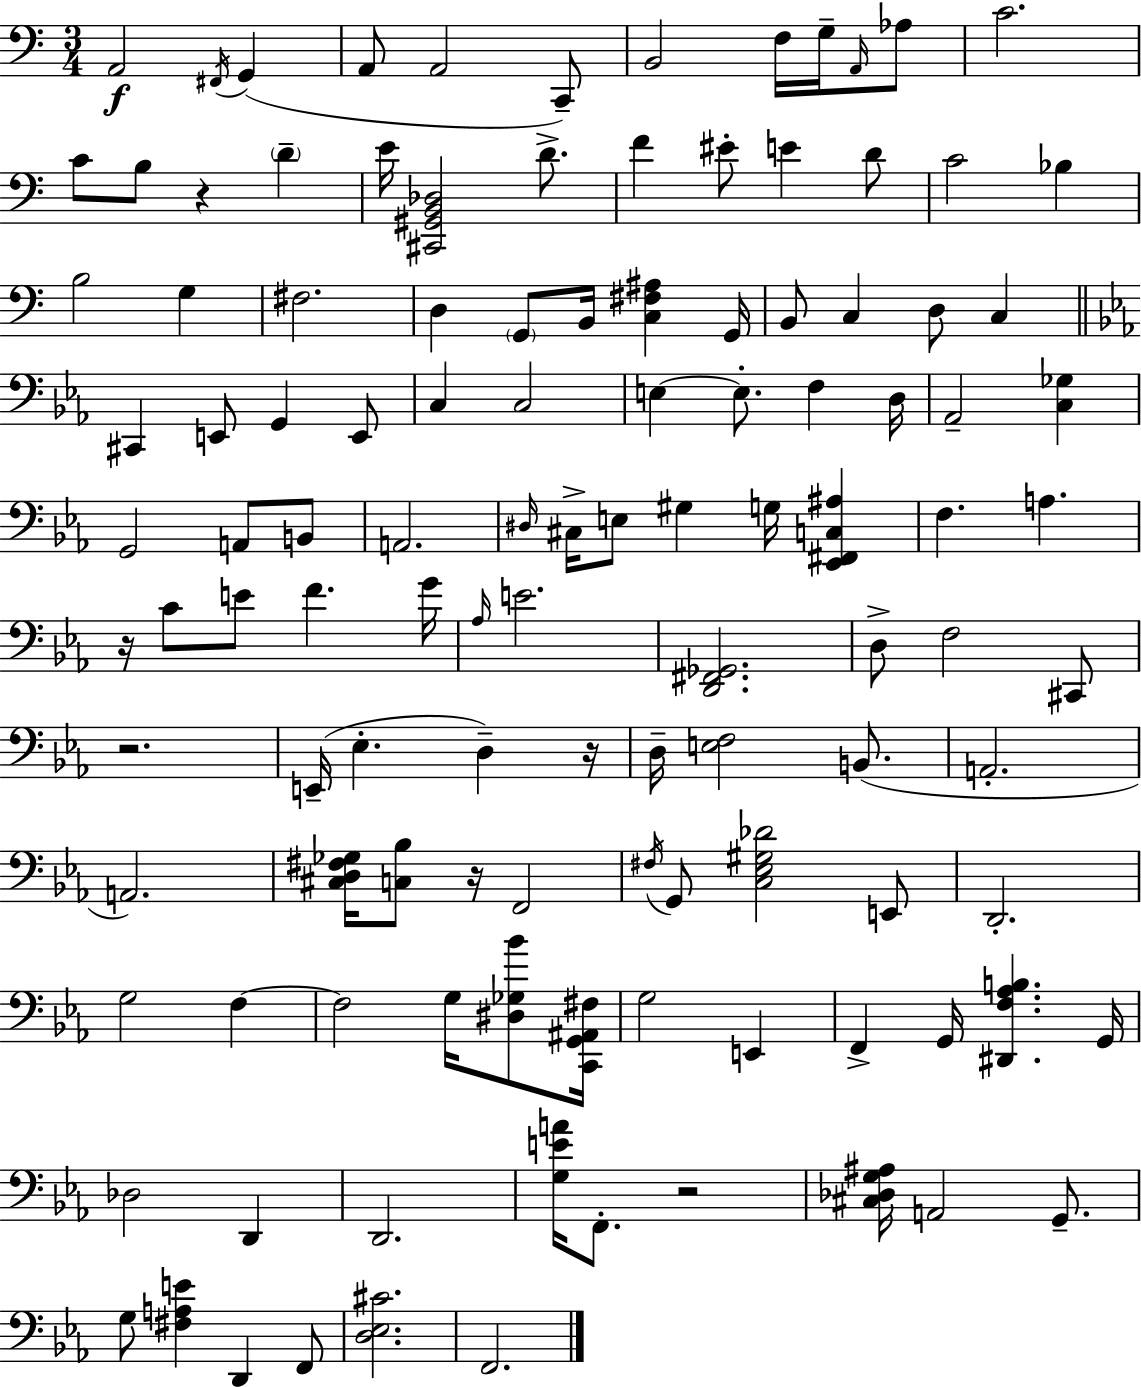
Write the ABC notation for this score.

X:1
T:
M:3/4
L:1/8
K:Am clef=bass
!f!A,,4 {/^F,,/2} (G,,2 | A,, A,,4 !tenuto!C,,) | B,,4 F,/2 !tenuto!G,/2 {A,,/2} _A, | C6 |
C B, z2 !tenuto!D2 | E/2 [^C,,^G,,B,,_D,]4 !accent!=D3/2 | F2 .^E =E2 D | C4 _B,2 |
B,4 G,2 | ^F,6 | D,2 G,, B,,/2 [C,^F,^A,]2 G,,/2 | B,, C,2 D, C,2 ||
K:Eb clef=bass
^C,,2 =E,, G,,2 =E,, | C,2 C,4 | =E,2- .=E,3/2 F,2 D,/2 | !tenuto!A,,4 [C,_G,]2 |
G,,4 =A,, =B,, | =A,,6 | {^D,/2} !accent!^C,/2 =E, ^G,2 =G,/2 [_E,,^F,,=C,^A,]2 | F,3 =A,3 |
z/2 C =E F3 G/2 | {A,/2} =E6 | [D,,^F,,_G,,]6 | !accent!D, F,4 ^C,, |
z6 | (!tenuto!=E,,/2 ._E,3 !tenuto!D,2) z/2 | !tenuto!D,/2 [=E,F,]4 (=B,,3/2 | .=A,,6 |
=A,,6) | [^C,D,^F,_G,]/2 [=C,B,] z/2 =F,,4 | {/^F,/2} G,, [C,E,^G,_D]4 =E,, | .D,,6 |
G,4 F,2- | F,4 G,/2 [^D,_G,B] [C,,=G,,^A,,^F,]/2 | G,4 =E,,2 | !accent!F,,2 G,,/2 [^D,,F,A,=B,]3 G,,/2 |
_D,4 =D,,2 | D,,6 | [G,=E=A]/2 .F,,3/2 z4 | [^C,_D,G,^A,]/2 =A,,4 !tenuto!G,,3/2 |
G, [^F,=A,=E]2 D,,2 =F,, | [D,E,^C]6 | F,,6 |]